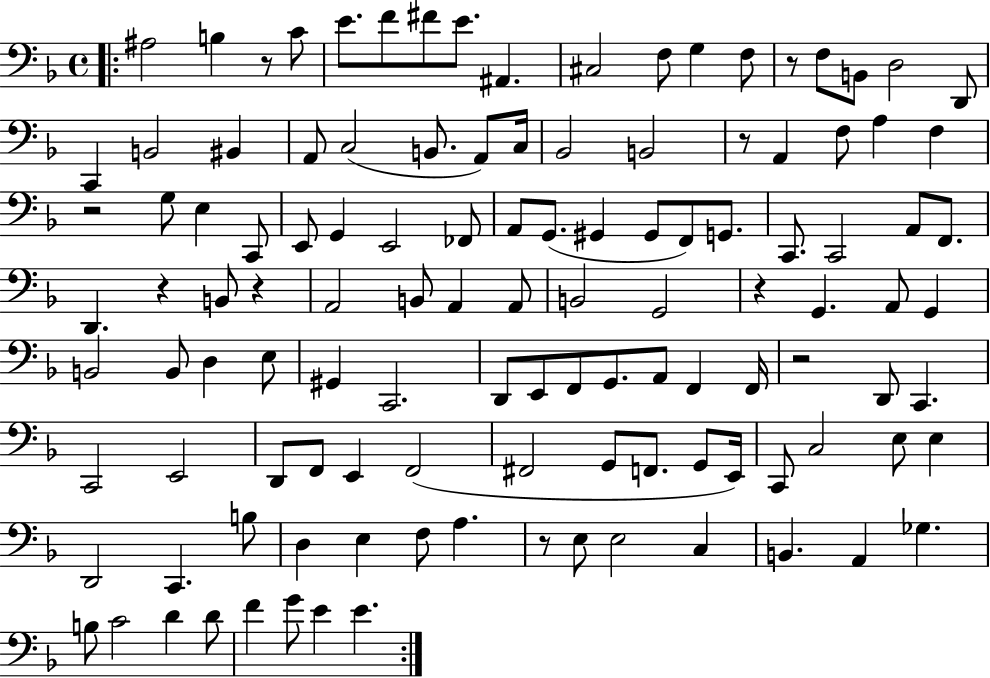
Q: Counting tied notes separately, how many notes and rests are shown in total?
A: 118